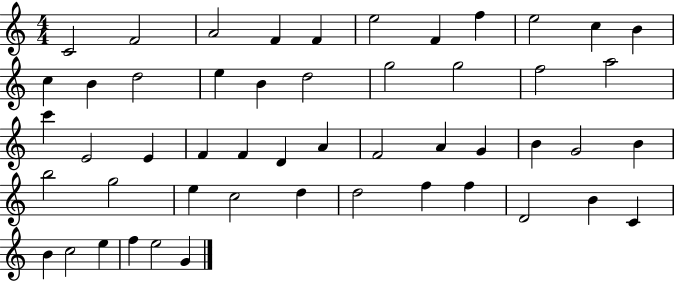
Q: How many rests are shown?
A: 0